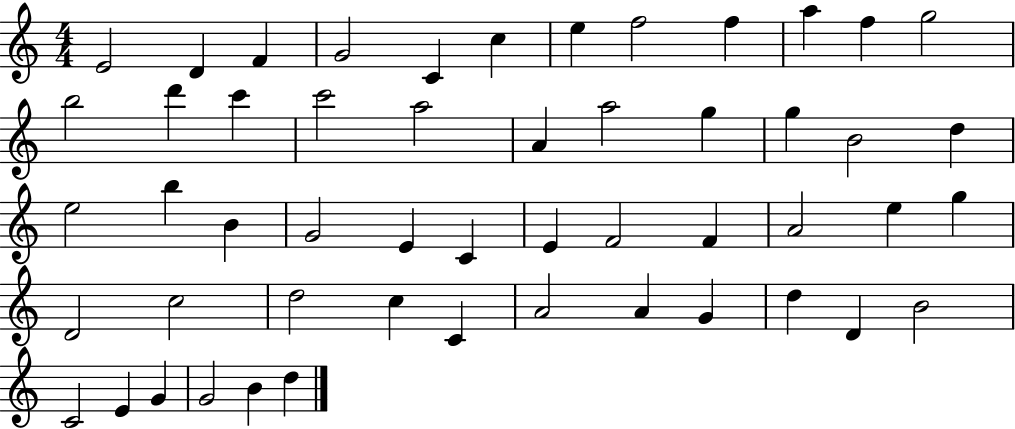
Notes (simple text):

E4/h D4/q F4/q G4/h C4/q C5/q E5/q F5/h F5/q A5/q F5/q G5/h B5/h D6/q C6/q C6/h A5/h A4/q A5/h G5/q G5/q B4/h D5/q E5/h B5/q B4/q G4/h E4/q C4/q E4/q F4/h F4/q A4/h E5/q G5/q D4/h C5/h D5/h C5/q C4/q A4/h A4/q G4/q D5/q D4/q B4/h C4/h E4/q G4/q G4/h B4/q D5/q